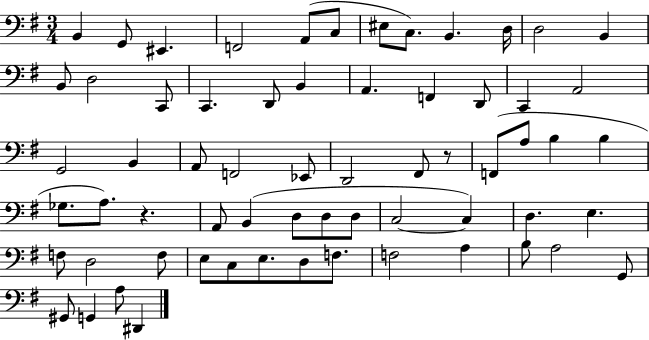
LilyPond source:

{
  \clef bass
  \numericTimeSignature
  \time 3/4
  \key g \major
  b,4 g,8 eis,4. | f,2 a,8( c8 | eis8 c8.) b,4. d16 | d2 b,4 | \break b,8 d2 c,8 | c,4. d,8 b,4 | a,4. f,4 d,8 | c,4 a,2 | \break g,2 b,4 | a,8 f,2 ees,8 | d,2 fis,8 r8 | f,8( a8 b4 b4 | \break ges8. a8.) r4. | a,8 b,4( d8 d8 d8 | c2~ c4) | d4. e4. | \break f8 d2 f8 | e8 c8 e8. d8 f8. | f2 a4 | b8 a2 g,8 | \break gis,8 g,4 a8 dis,4 | \bar "|."
}